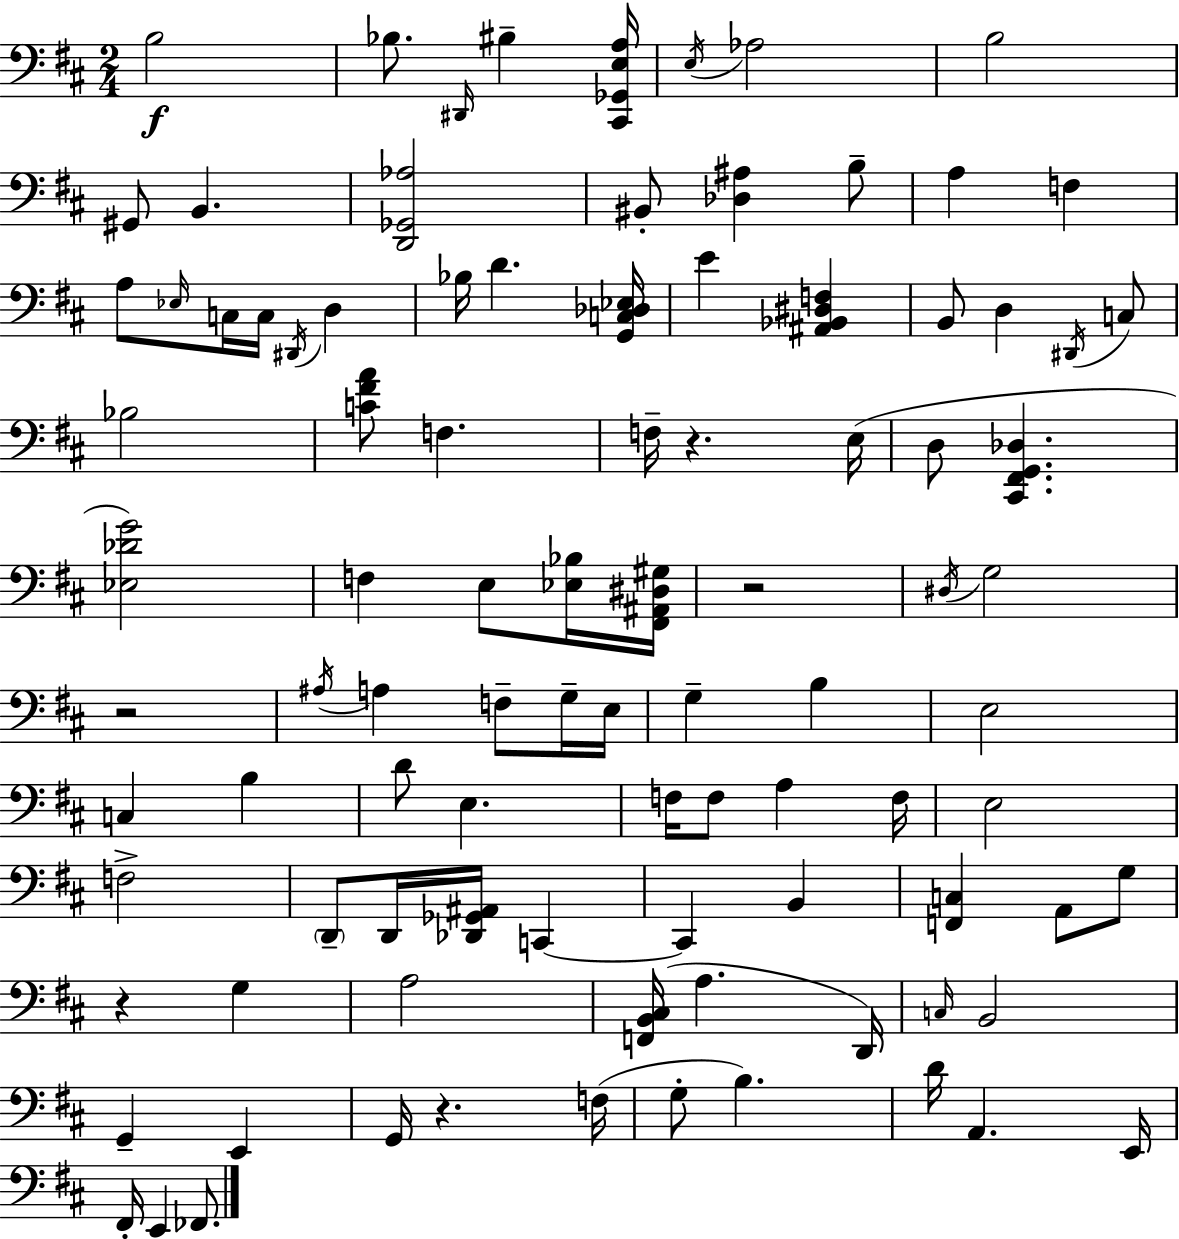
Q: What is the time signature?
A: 2/4